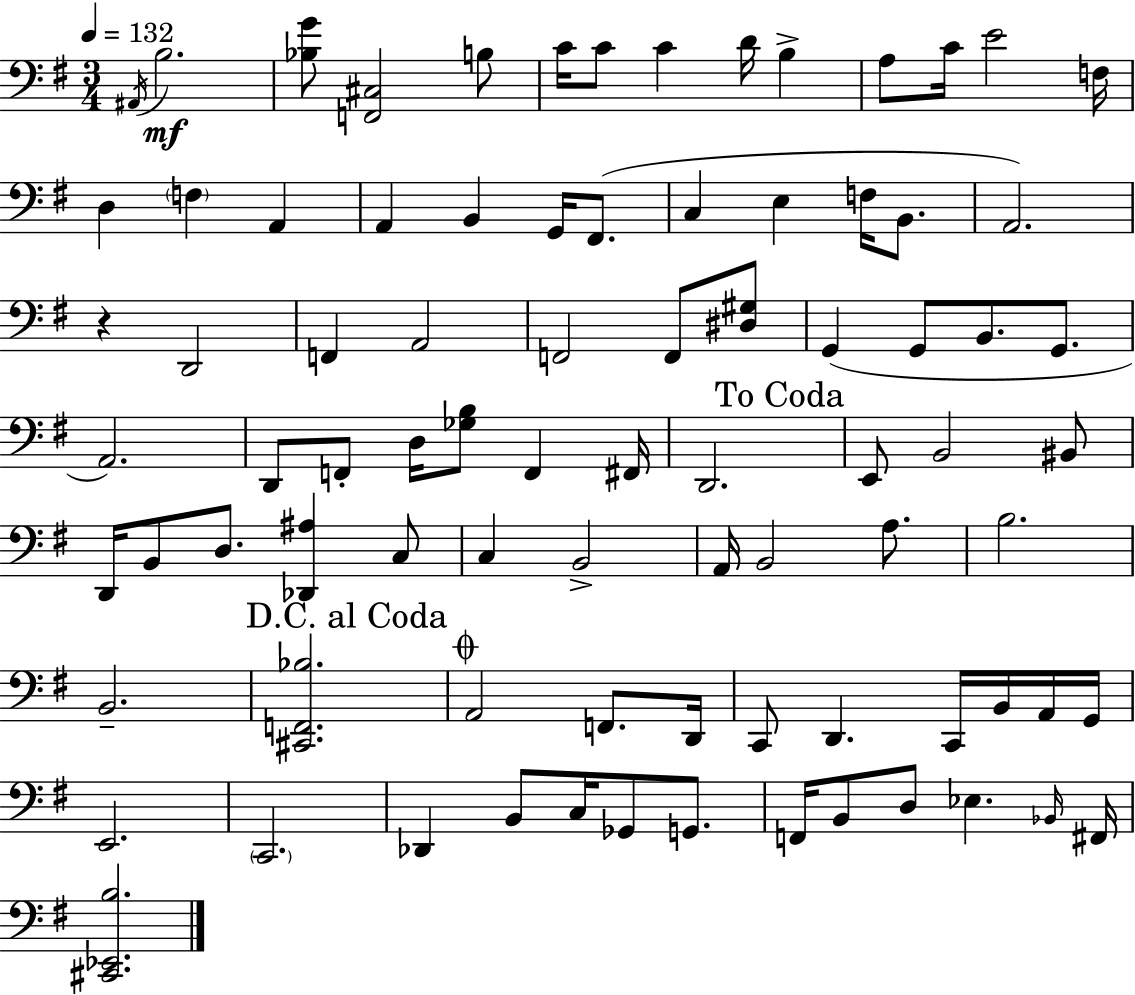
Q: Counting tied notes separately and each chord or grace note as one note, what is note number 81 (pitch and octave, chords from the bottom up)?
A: Bb2